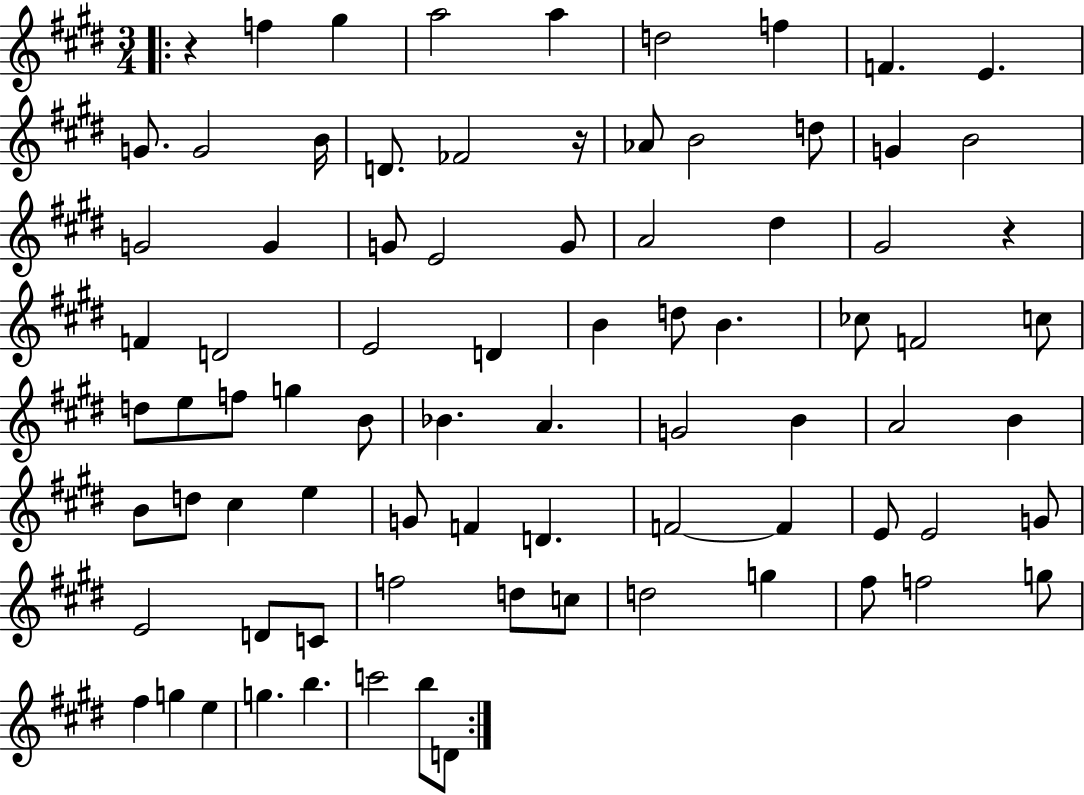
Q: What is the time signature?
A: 3/4